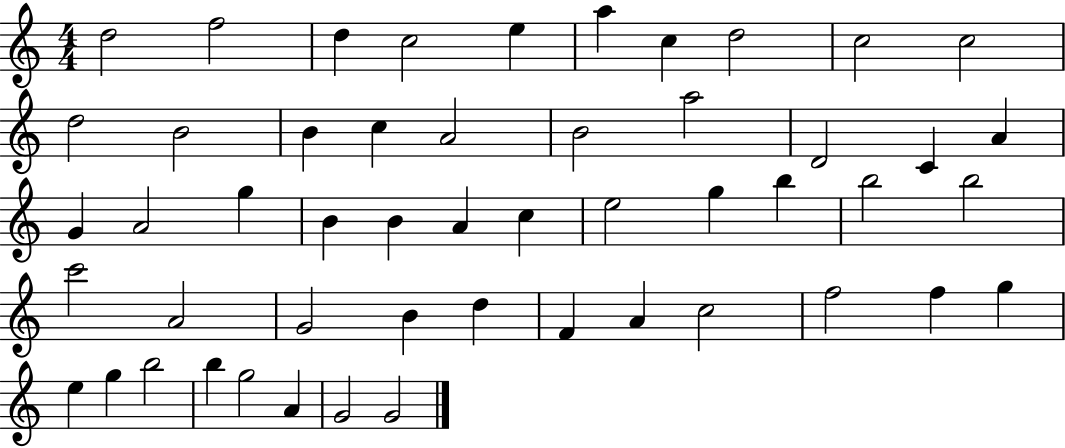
D5/h F5/h D5/q C5/h E5/q A5/q C5/q D5/h C5/h C5/h D5/h B4/h B4/q C5/q A4/h B4/h A5/h D4/h C4/q A4/q G4/q A4/h G5/q B4/q B4/q A4/q C5/q E5/h G5/q B5/q B5/h B5/h C6/h A4/h G4/h B4/q D5/q F4/q A4/q C5/h F5/h F5/q G5/q E5/q G5/q B5/h B5/q G5/h A4/q G4/h G4/h